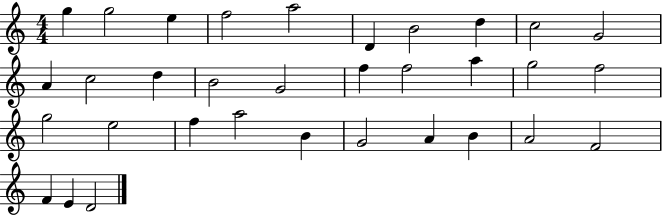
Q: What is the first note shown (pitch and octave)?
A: G5